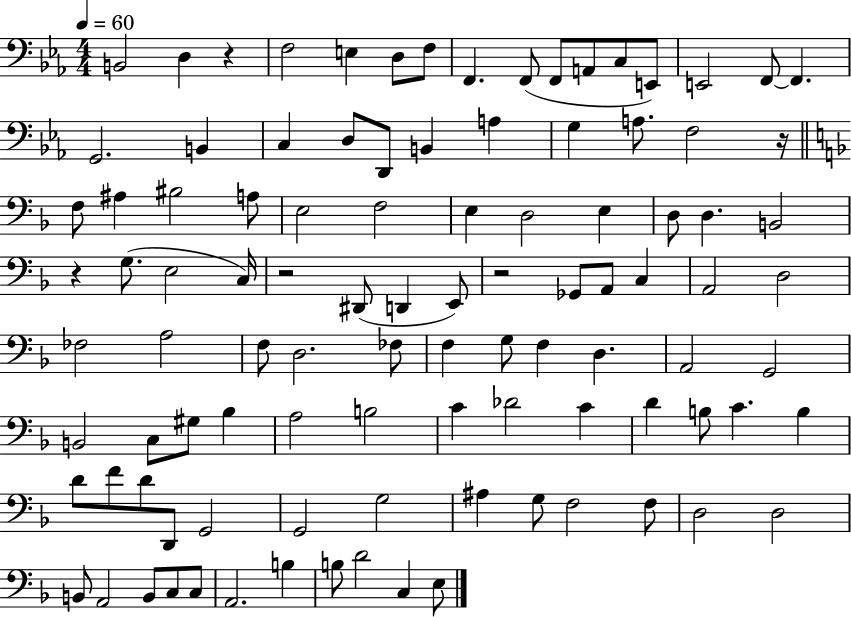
X:1
T:
M:4/4
L:1/8
Q:1/4=60
K:Eb clef=bass
=B,,4 D,2 z2 | F,4 =E,2 D, F, | F,,3 (F,, F,, =A,, C, =E,,) | =E,,4 F,,- F,,3 |
G,,6 =B,,2 | C,2 D, D,, =B,,2 =A,2 | G,2 =A,3/2 F,4 z/2 ||
K:F clef=bass
F, ^A,2 ^B,4 =A, | E,4 F,4 | E,2 D,4 E,2 | D, D,3 =B,,4 |
z2 (G,3/2 E,4 C,/2) | z4 (^D,, =D,,2 E,,) | z4 _G,, A,, C,2 | A,,4 D,4 |
_F,4 A,4 | F, D,6 _F, | F,2 G, F,2 D,3 | A,,4 G,,4 |
=B,,4 C, ^G, _B,2 | A,4 =B,4 | C2 _D4 C2 | D2 =B, C3 =B,2 |
D F D D,, G,,4 | G,,4 G,4 | ^A,2 G, F,4 F, | D,4 D,4 |
=B,, A,,4 =B,, C, C, | A,,6 =B,2 | =B, D4 C,2 E, |]